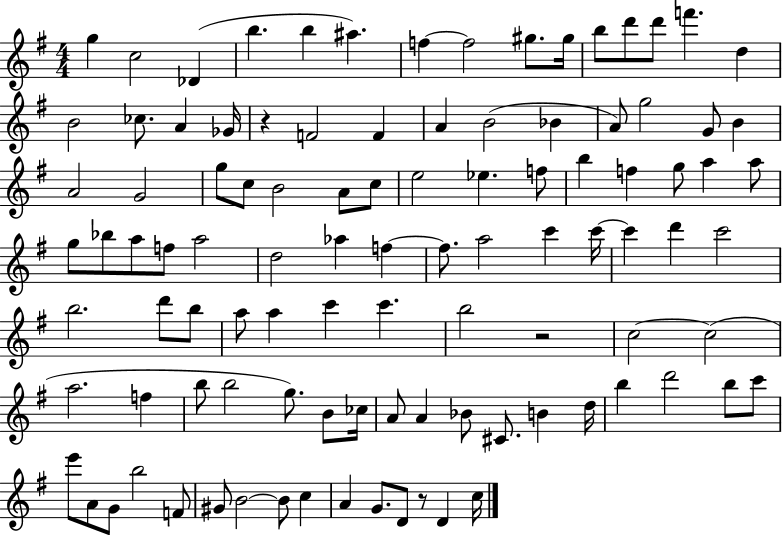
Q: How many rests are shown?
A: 3